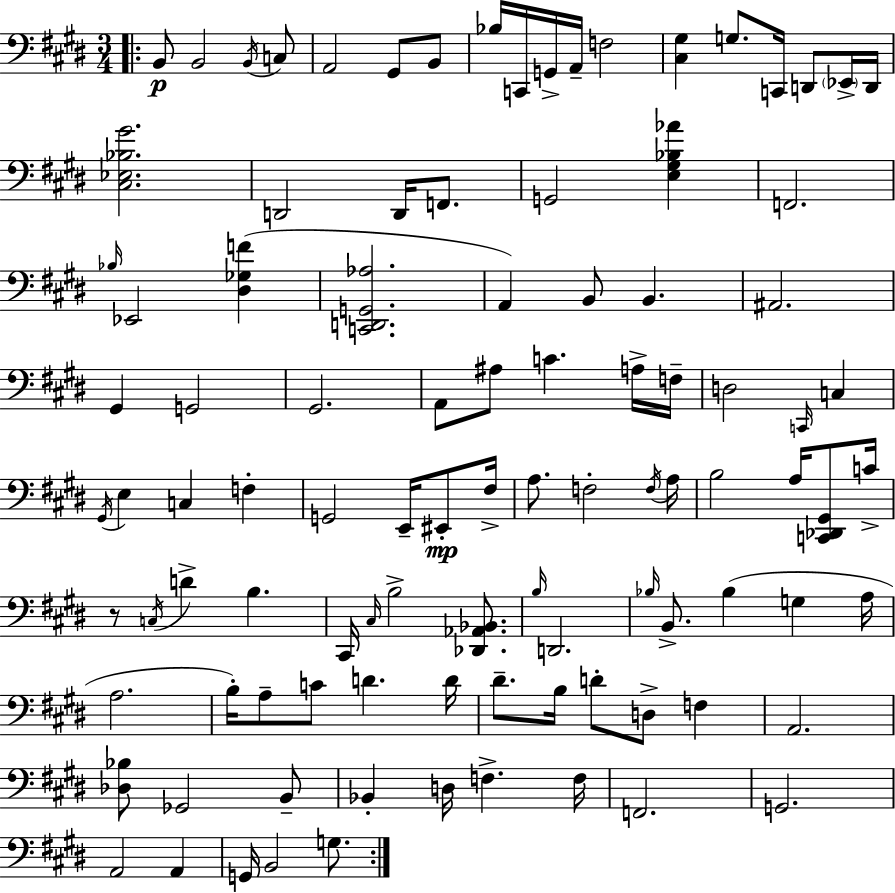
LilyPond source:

{
  \clef bass
  \numericTimeSignature
  \time 3/4
  \key e \major
  \repeat volta 2 { \bar ".|:" b,8\p b,2 \acciaccatura { b,16 } c8 | a,2 gis,8 b,8 | bes16 c,16 g,16-> a,16-- f2 | <cis gis>4 g8. c,16 d,8 \parenthesize ees,16-> d,16 | \break <cis ees bes gis'>2. | d,2 d,16 f,8. | g,2 <e gis bes aes'>4 | f,2. | \break \grace { bes16 } ees,2 <dis ges f'>4( | <c, d, g, aes>2. | a,4) b,8 b,4. | ais,2. | \break gis,4 g,2 | gis,2. | a,8 ais8 c'4. a16-> f16-- | d2 \grace { c,16 } c4 | \break \acciaccatura { gis,16 } e4 c4 f4-. | g,2 e,16-- eis,8-.\mp fis16-> | a8. f2-. \acciaccatura { f16 } a16 | b2 a16 <c, des, gis,>8 c'16-> | \break r8 \acciaccatura { c16 } d'4-> b4. | cis,16 \grace { cis16 } b2-> <des, aes, bes,>8. | \grace { b16 } d,2. | \grace { bes16 } b,8.-> bes4( g4 a16 | \break a2. | b16-.) a8-- c'8 d'4. d'16 | dis'8.-- b16 d'8-. d8-> f4 | a,2. | \break <des bes>8 ges,2 b,8-- | bes,4-. d16 f4.-> f16 | f,2. | g,2. | \break a,2 a,4 | g,16 b,2 g8. | }
}